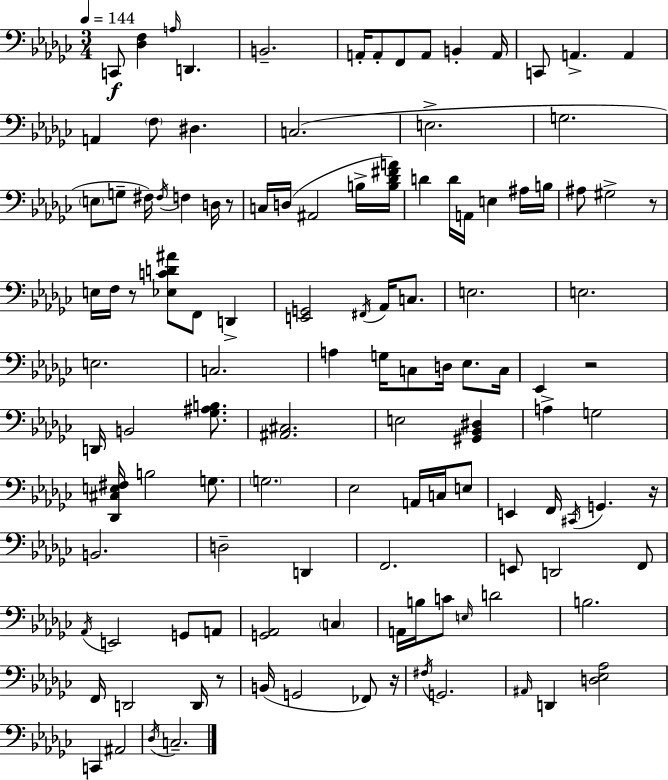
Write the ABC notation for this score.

X:1
T:
M:3/4
L:1/8
Q:1/4=144
K:Ebm clef=bass
!f!=C,, [D,F,]2 {=A,/2} =D,,3 | !tenuto!=B,,6 | .=A,,/2 .=A,, F,, =A,, .=B,,2 =A,,/2 | =C,, !accent!=A,,3 =A,,2 |
=A,,2 F, ^D,3 | (=C,6 | !accent!=E,6 | =G,6 |
=E, !tenuto!=G, ^F,/2) {/^F,/2} =F,2 =D,/2 z | =C,/2 (=D,/2 ^A,,4 !accent!=B,/2 [=B,_D^F=A]/2) | =D2 =D/2 =A,,/2 =E,2 ^A,/2 =B,/2 | ^A, !accent!^G,4 z |
=E,/2 F,/2 z [_E,=C=D^A] F,, !accent!=D,,2 | [=E,,=G,,]4 {/^F,,/2} A,,/2 =C,3/2 | =E,6 | =E,6 |
=E,6 | =C,6 | =A,2 =G,/2 =C, =D,/2 E,3/2 =C,/2 | E,,2 z4 |
=D,,/2 =B,,4 [G,^A,=B,]3/2 | [^A,,^C,]6 | =E,4 [^G,,B,,^D,]2 | !accent!=A,2 =G,4 |
[D,,^C,=E,^F,]/2 =B,4 =G,3/2 | =G,6 | E,4 =A,,/2 =C,/2 =E, | =E,,2 F,,/2 {/^C,,/2} =G,,3 z/2 |
=B,,6 | !tenuto!=D,4 =D,,2 | F,,6 | =E,, =D,,4 F,, |
{/A,,/2} =E,,4 =G,, =A,, | [=G,,A,,]4 =C,2 | =A,,/2 =B,/2 =C {=E,/2} =D4 | =B,6 |
F,,/2 =D,,4 =D,,/2 z | (=B,,/2 =G,,4 _F,,) z/2 | {/^F,/2} =G,,6 | {^A,,/2} =D,,2 [=D,E,_A,]4 |
=C,,2 ^A,,4 | {/D,/2} !tenuto!=C,6 |]